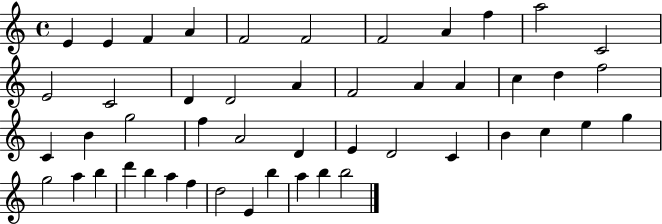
{
  \clef treble
  \time 4/4
  \defaultTimeSignature
  \key c \major
  e'4 e'4 f'4 a'4 | f'2 f'2 | f'2 a'4 f''4 | a''2 c'2 | \break e'2 c'2 | d'4 d'2 a'4 | f'2 a'4 a'4 | c''4 d''4 f''2 | \break c'4 b'4 g''2 | f''4 a'2 d'4 | e'4 d'2 c'4 | b'4 c''4 e''4 g''4 | \break g''2 a''4 b''4 | d'''4 b''4 a''4 f''4 | d''2 e'4 b''4 | a''4 b''4 b''2 | \break \bar "|."
}